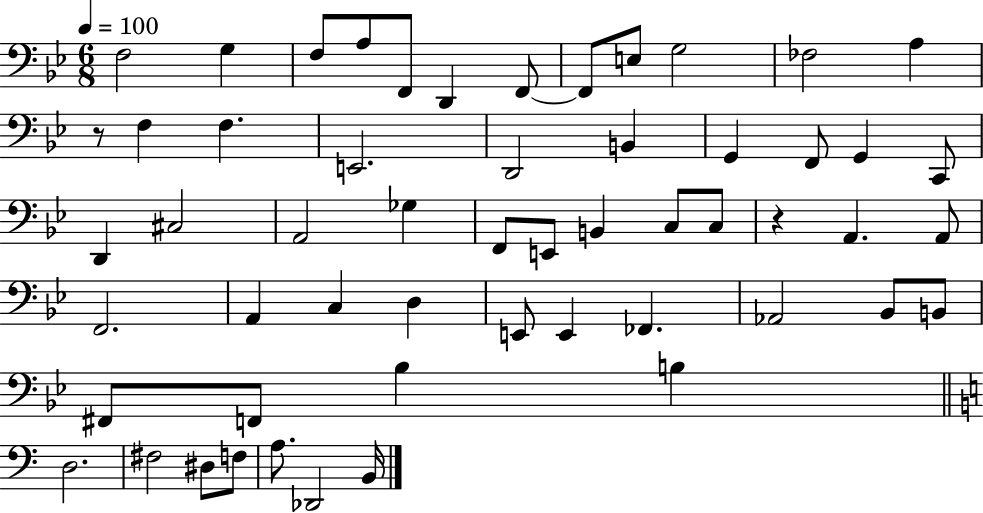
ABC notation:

X:1
T:
M:6/8
L:1/8
Q:1/4=100
K:Bb clef=bass
F,4 G,2 | F, A, F,, D,,2 F,,- | F,, =E, G,4 | _F,4 A,2 |
z F,2 F,3 | =E,,6 | D,,4 =B,,2 | G,,2 F,, G,,2 C,, |
D,,2 ^C,4 | A,,4 _G,2 | F,, =E,, =B,,2 C, C, | z2 A,,3 A,, |
F,,6 | A,,2 C,2 D,2 | =E,, =E,,2 _F,,3 | _A,,4 B,, =B,, |
^F,, =F,, B,2 =B,2 ||
K:C clef=bass
D,6 | ^F,4 ^D, =F, | A,3/2 _D,,4 B,,/2 |]